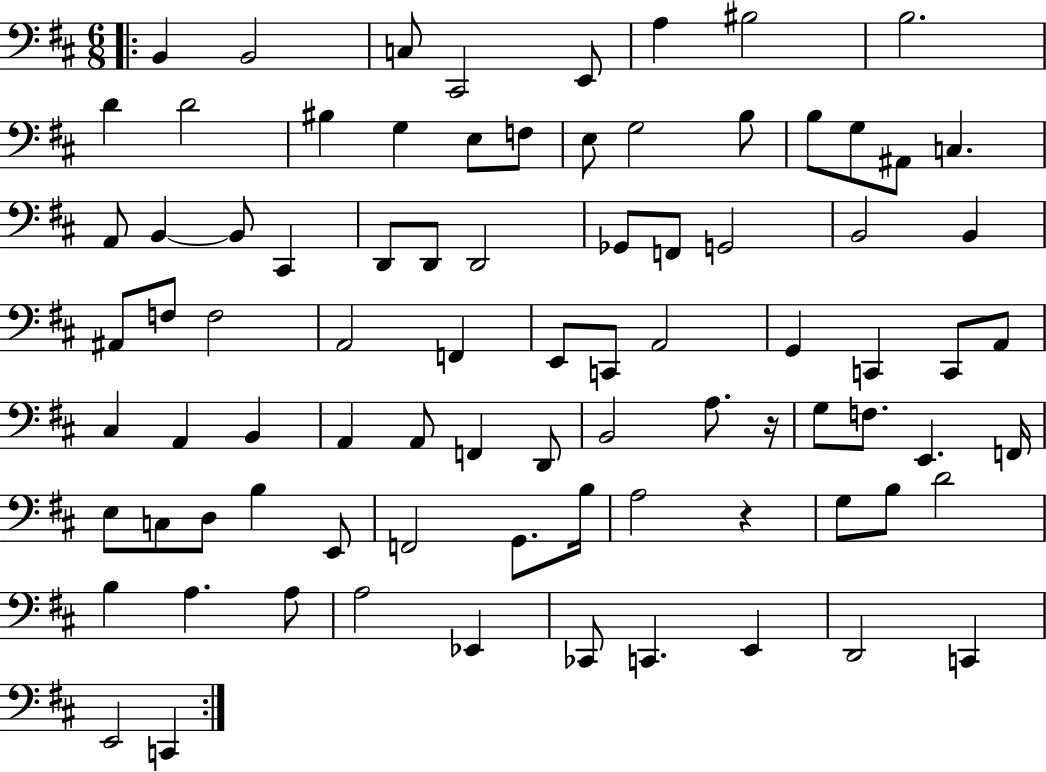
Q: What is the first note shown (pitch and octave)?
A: B2